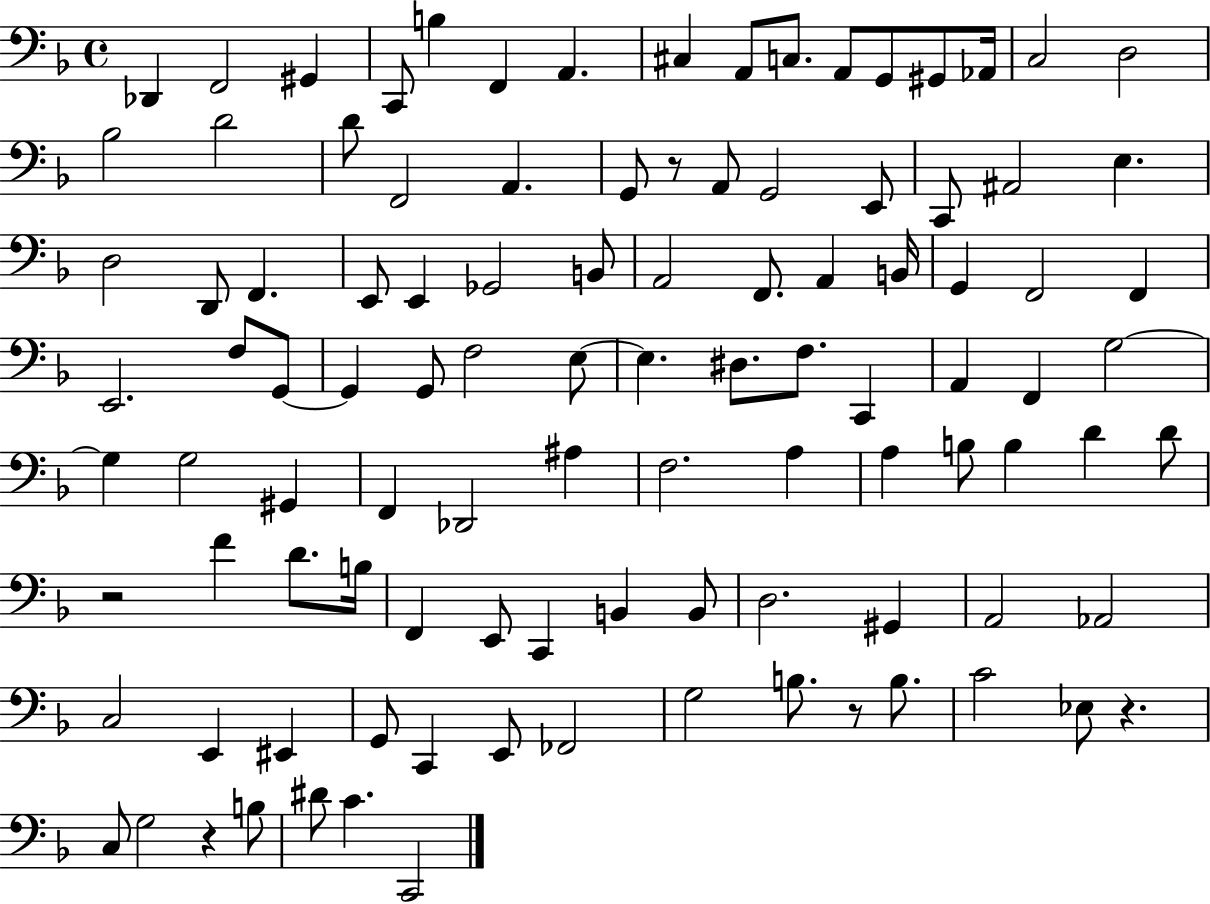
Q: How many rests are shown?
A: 5